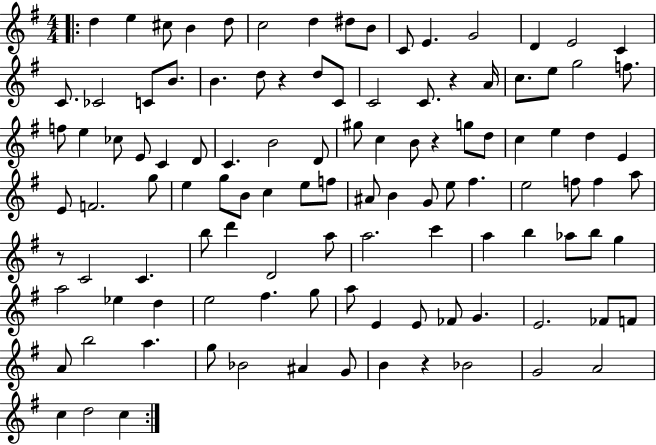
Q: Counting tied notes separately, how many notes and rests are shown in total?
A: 112